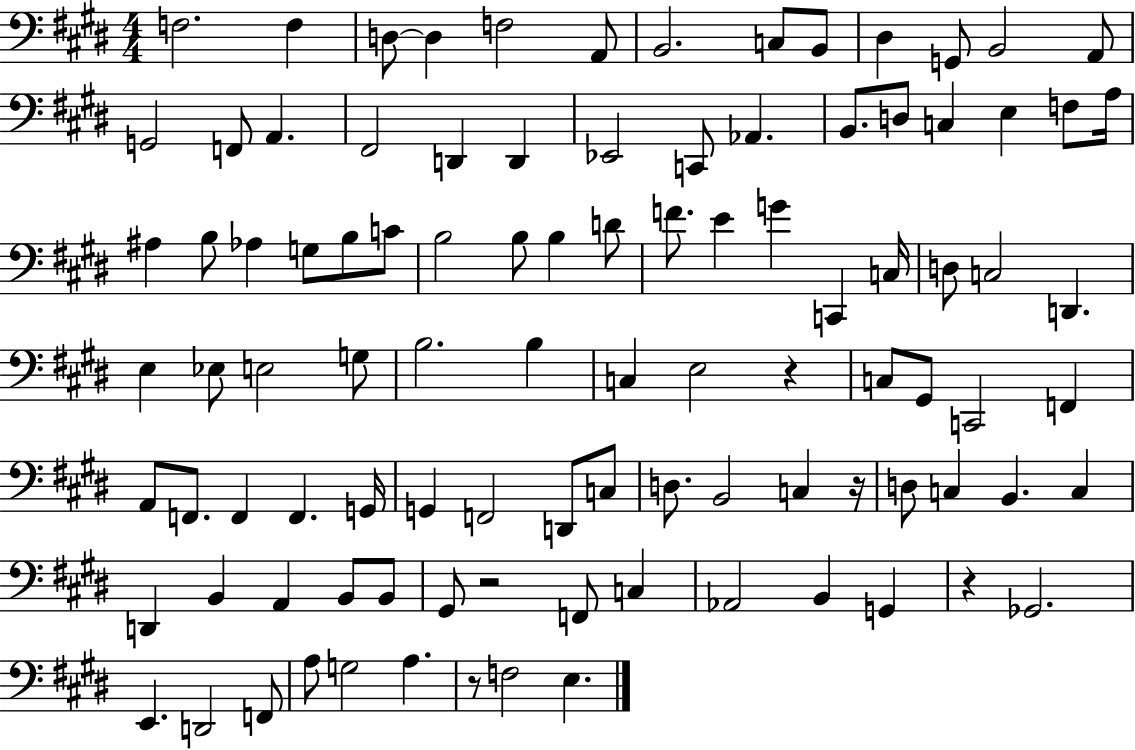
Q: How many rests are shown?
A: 5